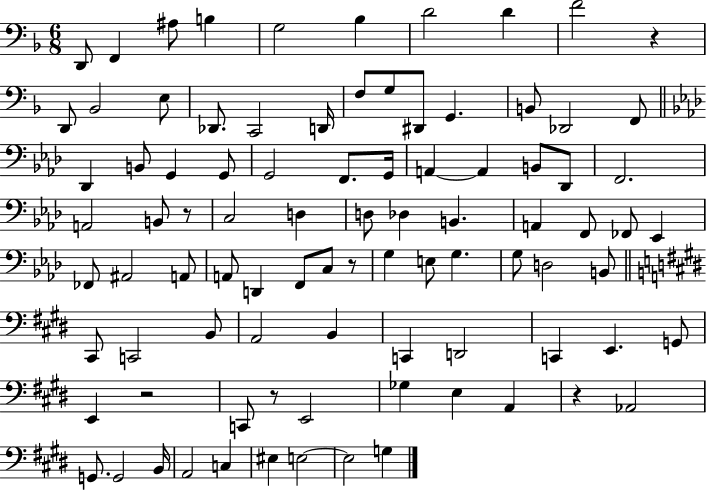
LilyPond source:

{
  \clef bass
  \numericTimeSignature
  \time 6/8
  \key f \major
  d,8 f,4 ais8 b4 | g2 bes4 | d'2 d'4 | f'2 r4 | \break d,8 bes,2 e8 | des,8. c,2 d,16 | f8 g8 dis,8 g,4. | b,8 des,2 f,8 | \break \bar "||" \break \key aes \major des,4 b,8 g,4 g,8 | g,2 f,8. g,16 | a,4~ a,4 b,8 des,8 | f,2. | \break a,2 b,8 r8 | c2 d4 | d8 des4 b,4. | a,4 f,8 fes,8 ees,4 | \break fes,8 ais,2 a,8 | a,8 d,4 f,8 c8 r8 | g4 e8 g4. | g8 d2 b,8 | \break \bar "||" \break \key e \major cis,8 c,2 b,8 | a,2 b,4 | c,4 d,2 | c,4 e,4. g,8 | \break e,4 r2 | c,8 r8 e,2 | ges4 e4 a,4 | r4 aes,2 | \break g,8. g,2 b,16 | a,2 c4 | eis4 e2~ | e2 g4 | \break \bar "|."
}